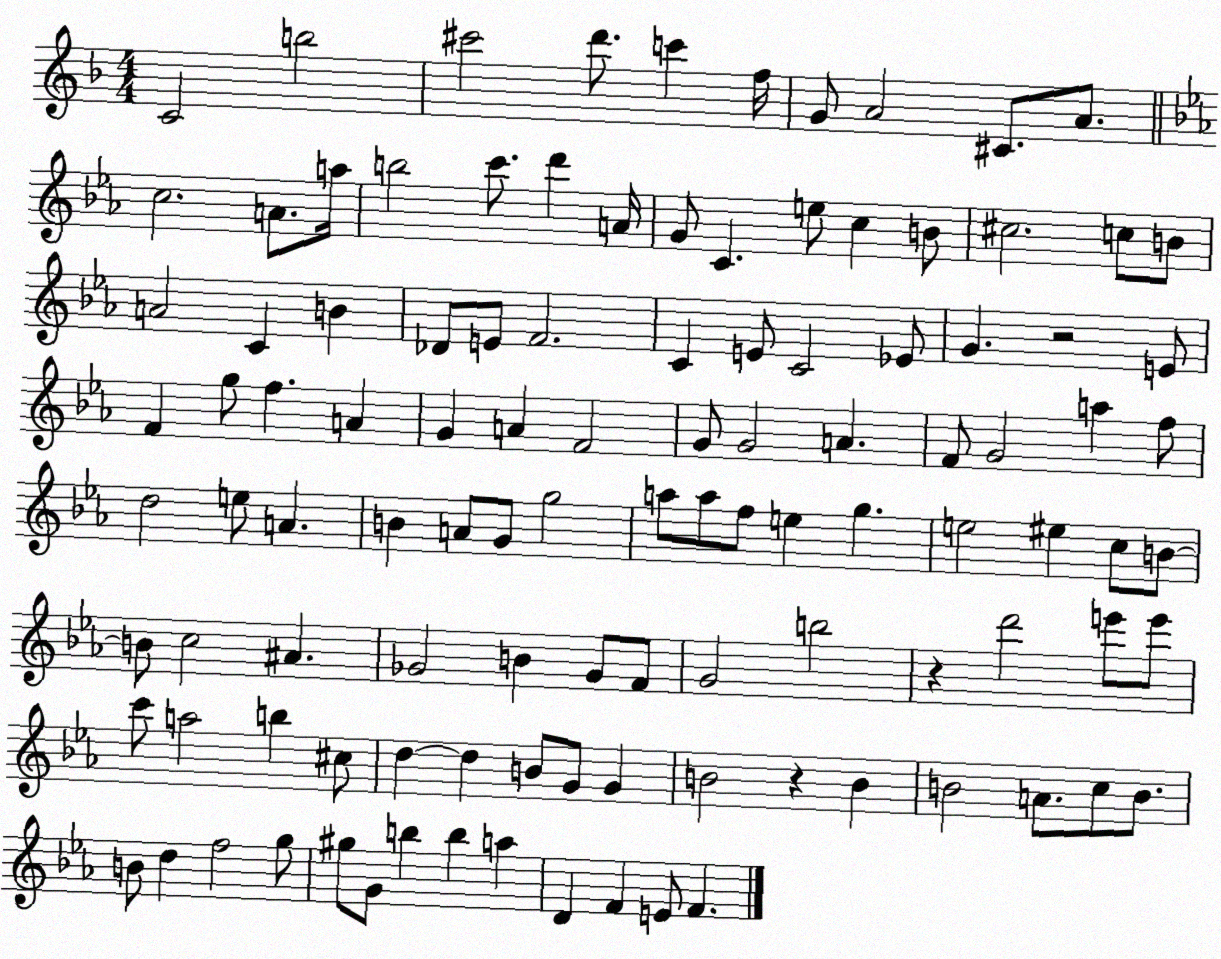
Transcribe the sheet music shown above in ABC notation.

X:1
T:
M:4/4
L:1/8
K:F
C4 =b4 | ^c'4 d'3/2 =c'2 f/2 | G A4 ^C3/2 A3/2 ||
K:Cm
c6 =A3/2 =a/2 | =b4 c'3/2 d'2 =A/2 | G C3 =e c2 =B | ^c6 =c =B |
=A4 C2 =B2 | _D =E F6 | C2 =E C4 _E | G3 z4 =E |
F2 g f3 =A2 | G2 =A2 F4 | G G4 =A3 | F G4 =a2 f |
d4 =e =A3 | =B2 =A G g4 | =a =a f =e2 g3 | =e4 ^e2 c =B- |
=B c4 ^A3 | _G4 =B2 _G F | G4 =b4 | z2 d'4 =e' =e' |
c' =a4 =b2 ^c | d2- d2 =B G G2 | =B4 z2 =B2 | =B4 =A3/2 c =B3/2 |
=B d2 f4 g | ^g =G =b2 =b2 =a2 | D2 F2 =E F3 |]